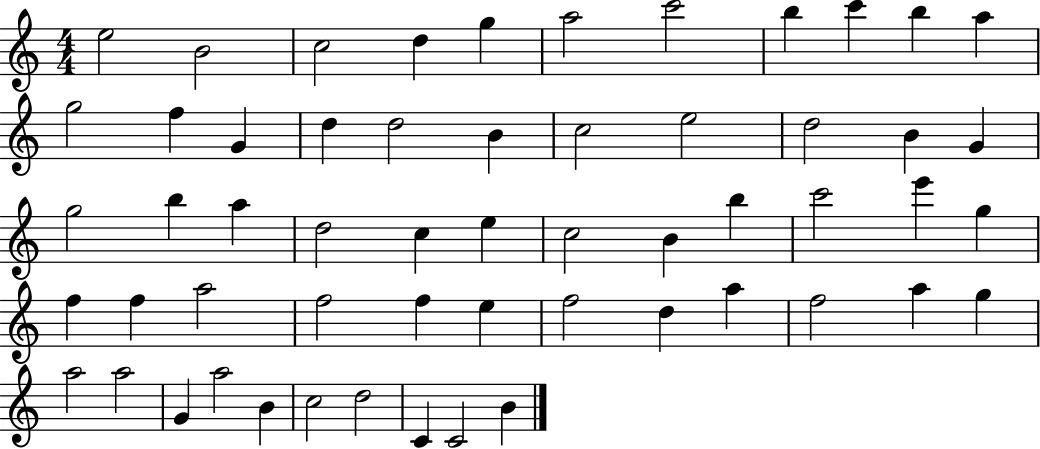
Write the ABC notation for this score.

X:1
T:
M:4/4
L:1/8
K:C
e4 B4 | c4 d2 g2 | a4 c'4 | b2 c'2 b2 a2 |
g4 f2 G2 | d2 d4 B2 | c4 e4 | d4 B2 G2 |
g4 b2 a2 | d4 c2 e2 | c4 B2 b2 | c'4 e'2 g2 |
f2 f2 a4 | f4 f2 e2 | f4 d2 a2 | f4 a2 g2 |
a4 a4 | G2 a4 B2 | c4 d4 | C2 C4 B2 |]